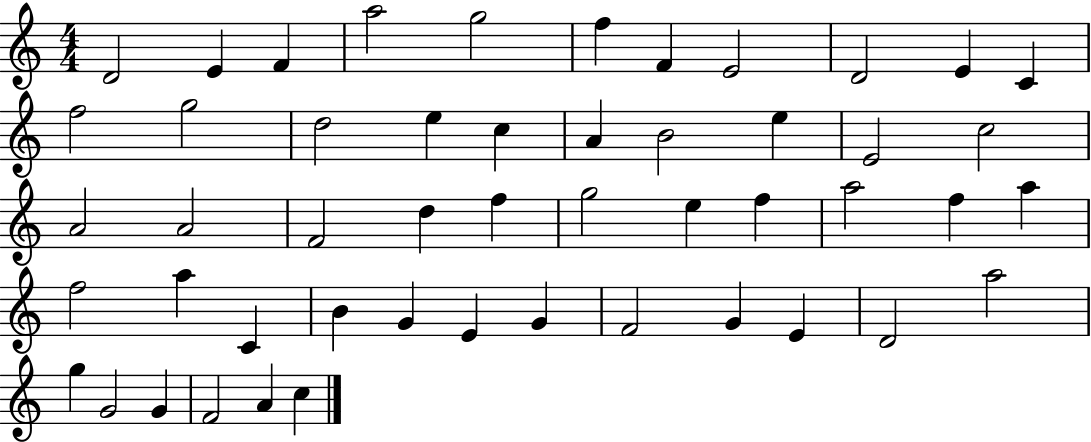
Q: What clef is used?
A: treble